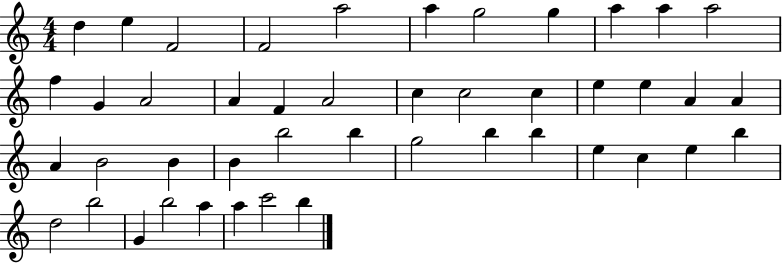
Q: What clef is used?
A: treble